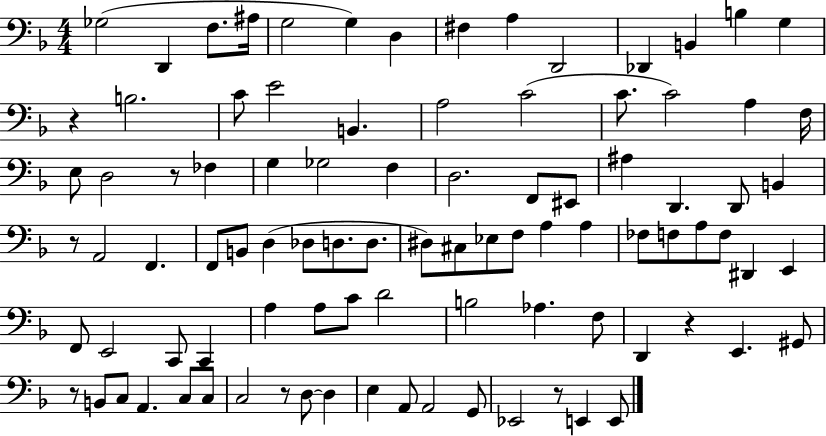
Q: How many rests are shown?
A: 7